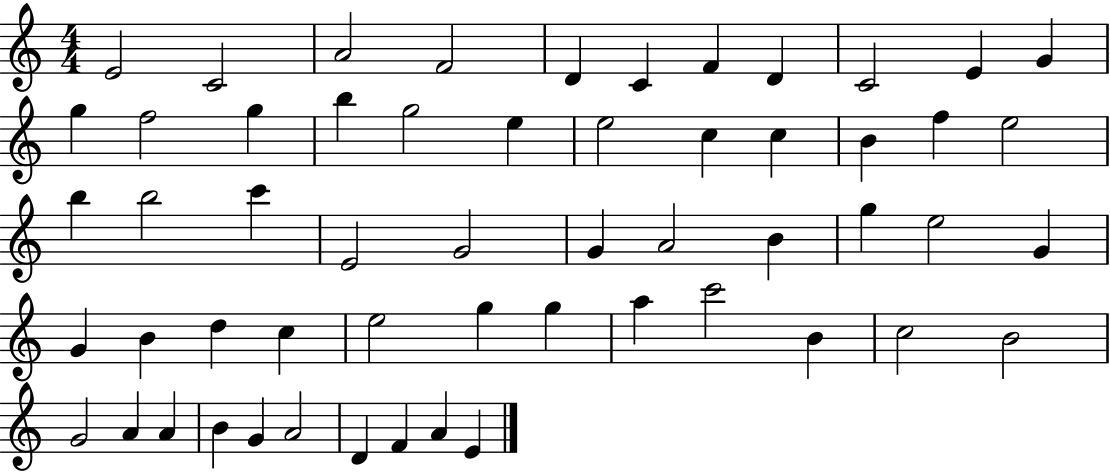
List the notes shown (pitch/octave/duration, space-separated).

E4/h C4/h A4/h F4/h D4/q C4/q F4/q D4/q C4/h E4/q G4/q G5/q F5/h G5/q B5/q G5/h E5/q E5/h C5/q C5/q B4/q F5/q E5/h B5/q B5/h C6/q E4/h G4/h G4/q A4/h B4/q G5/q E5/h G4/q G4/q B4/q D5/q C5/q E5/h G5/q G5/q A5/q C6/h B4/q C5/h B4/h G4/h A4/q A4/q B4/q G4/q A4/h D4/q F4/q A4/q E4/q